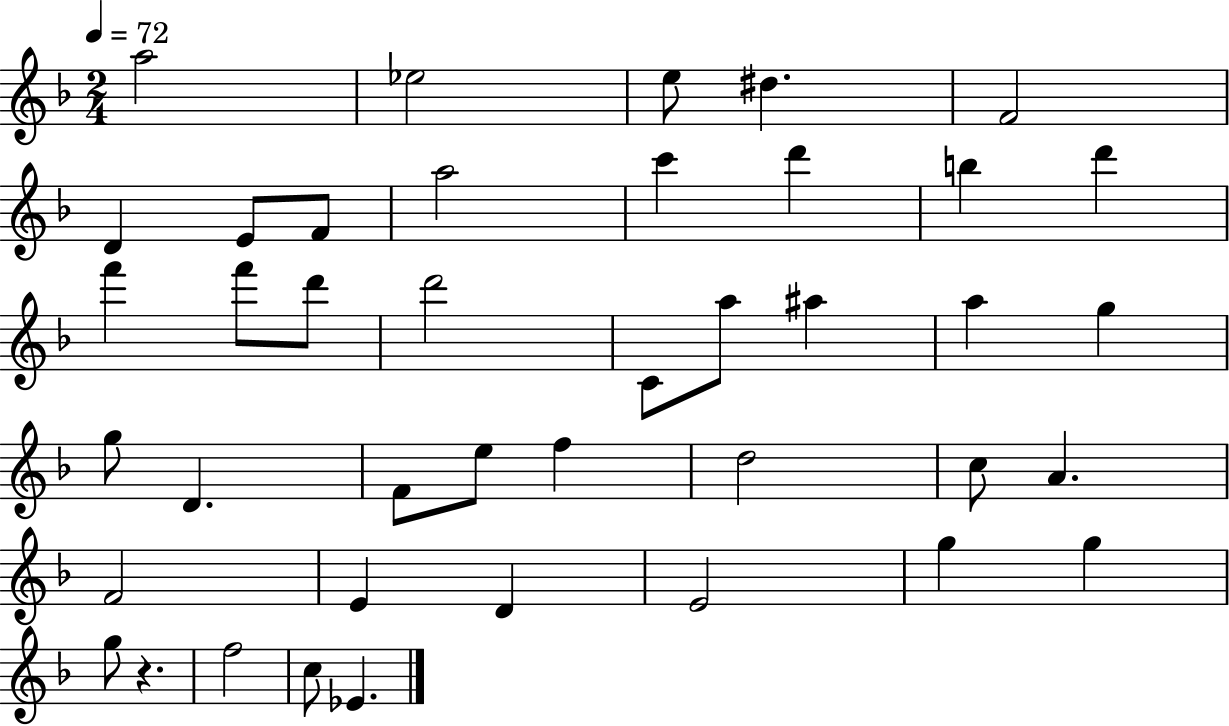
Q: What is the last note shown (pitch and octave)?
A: Eb4